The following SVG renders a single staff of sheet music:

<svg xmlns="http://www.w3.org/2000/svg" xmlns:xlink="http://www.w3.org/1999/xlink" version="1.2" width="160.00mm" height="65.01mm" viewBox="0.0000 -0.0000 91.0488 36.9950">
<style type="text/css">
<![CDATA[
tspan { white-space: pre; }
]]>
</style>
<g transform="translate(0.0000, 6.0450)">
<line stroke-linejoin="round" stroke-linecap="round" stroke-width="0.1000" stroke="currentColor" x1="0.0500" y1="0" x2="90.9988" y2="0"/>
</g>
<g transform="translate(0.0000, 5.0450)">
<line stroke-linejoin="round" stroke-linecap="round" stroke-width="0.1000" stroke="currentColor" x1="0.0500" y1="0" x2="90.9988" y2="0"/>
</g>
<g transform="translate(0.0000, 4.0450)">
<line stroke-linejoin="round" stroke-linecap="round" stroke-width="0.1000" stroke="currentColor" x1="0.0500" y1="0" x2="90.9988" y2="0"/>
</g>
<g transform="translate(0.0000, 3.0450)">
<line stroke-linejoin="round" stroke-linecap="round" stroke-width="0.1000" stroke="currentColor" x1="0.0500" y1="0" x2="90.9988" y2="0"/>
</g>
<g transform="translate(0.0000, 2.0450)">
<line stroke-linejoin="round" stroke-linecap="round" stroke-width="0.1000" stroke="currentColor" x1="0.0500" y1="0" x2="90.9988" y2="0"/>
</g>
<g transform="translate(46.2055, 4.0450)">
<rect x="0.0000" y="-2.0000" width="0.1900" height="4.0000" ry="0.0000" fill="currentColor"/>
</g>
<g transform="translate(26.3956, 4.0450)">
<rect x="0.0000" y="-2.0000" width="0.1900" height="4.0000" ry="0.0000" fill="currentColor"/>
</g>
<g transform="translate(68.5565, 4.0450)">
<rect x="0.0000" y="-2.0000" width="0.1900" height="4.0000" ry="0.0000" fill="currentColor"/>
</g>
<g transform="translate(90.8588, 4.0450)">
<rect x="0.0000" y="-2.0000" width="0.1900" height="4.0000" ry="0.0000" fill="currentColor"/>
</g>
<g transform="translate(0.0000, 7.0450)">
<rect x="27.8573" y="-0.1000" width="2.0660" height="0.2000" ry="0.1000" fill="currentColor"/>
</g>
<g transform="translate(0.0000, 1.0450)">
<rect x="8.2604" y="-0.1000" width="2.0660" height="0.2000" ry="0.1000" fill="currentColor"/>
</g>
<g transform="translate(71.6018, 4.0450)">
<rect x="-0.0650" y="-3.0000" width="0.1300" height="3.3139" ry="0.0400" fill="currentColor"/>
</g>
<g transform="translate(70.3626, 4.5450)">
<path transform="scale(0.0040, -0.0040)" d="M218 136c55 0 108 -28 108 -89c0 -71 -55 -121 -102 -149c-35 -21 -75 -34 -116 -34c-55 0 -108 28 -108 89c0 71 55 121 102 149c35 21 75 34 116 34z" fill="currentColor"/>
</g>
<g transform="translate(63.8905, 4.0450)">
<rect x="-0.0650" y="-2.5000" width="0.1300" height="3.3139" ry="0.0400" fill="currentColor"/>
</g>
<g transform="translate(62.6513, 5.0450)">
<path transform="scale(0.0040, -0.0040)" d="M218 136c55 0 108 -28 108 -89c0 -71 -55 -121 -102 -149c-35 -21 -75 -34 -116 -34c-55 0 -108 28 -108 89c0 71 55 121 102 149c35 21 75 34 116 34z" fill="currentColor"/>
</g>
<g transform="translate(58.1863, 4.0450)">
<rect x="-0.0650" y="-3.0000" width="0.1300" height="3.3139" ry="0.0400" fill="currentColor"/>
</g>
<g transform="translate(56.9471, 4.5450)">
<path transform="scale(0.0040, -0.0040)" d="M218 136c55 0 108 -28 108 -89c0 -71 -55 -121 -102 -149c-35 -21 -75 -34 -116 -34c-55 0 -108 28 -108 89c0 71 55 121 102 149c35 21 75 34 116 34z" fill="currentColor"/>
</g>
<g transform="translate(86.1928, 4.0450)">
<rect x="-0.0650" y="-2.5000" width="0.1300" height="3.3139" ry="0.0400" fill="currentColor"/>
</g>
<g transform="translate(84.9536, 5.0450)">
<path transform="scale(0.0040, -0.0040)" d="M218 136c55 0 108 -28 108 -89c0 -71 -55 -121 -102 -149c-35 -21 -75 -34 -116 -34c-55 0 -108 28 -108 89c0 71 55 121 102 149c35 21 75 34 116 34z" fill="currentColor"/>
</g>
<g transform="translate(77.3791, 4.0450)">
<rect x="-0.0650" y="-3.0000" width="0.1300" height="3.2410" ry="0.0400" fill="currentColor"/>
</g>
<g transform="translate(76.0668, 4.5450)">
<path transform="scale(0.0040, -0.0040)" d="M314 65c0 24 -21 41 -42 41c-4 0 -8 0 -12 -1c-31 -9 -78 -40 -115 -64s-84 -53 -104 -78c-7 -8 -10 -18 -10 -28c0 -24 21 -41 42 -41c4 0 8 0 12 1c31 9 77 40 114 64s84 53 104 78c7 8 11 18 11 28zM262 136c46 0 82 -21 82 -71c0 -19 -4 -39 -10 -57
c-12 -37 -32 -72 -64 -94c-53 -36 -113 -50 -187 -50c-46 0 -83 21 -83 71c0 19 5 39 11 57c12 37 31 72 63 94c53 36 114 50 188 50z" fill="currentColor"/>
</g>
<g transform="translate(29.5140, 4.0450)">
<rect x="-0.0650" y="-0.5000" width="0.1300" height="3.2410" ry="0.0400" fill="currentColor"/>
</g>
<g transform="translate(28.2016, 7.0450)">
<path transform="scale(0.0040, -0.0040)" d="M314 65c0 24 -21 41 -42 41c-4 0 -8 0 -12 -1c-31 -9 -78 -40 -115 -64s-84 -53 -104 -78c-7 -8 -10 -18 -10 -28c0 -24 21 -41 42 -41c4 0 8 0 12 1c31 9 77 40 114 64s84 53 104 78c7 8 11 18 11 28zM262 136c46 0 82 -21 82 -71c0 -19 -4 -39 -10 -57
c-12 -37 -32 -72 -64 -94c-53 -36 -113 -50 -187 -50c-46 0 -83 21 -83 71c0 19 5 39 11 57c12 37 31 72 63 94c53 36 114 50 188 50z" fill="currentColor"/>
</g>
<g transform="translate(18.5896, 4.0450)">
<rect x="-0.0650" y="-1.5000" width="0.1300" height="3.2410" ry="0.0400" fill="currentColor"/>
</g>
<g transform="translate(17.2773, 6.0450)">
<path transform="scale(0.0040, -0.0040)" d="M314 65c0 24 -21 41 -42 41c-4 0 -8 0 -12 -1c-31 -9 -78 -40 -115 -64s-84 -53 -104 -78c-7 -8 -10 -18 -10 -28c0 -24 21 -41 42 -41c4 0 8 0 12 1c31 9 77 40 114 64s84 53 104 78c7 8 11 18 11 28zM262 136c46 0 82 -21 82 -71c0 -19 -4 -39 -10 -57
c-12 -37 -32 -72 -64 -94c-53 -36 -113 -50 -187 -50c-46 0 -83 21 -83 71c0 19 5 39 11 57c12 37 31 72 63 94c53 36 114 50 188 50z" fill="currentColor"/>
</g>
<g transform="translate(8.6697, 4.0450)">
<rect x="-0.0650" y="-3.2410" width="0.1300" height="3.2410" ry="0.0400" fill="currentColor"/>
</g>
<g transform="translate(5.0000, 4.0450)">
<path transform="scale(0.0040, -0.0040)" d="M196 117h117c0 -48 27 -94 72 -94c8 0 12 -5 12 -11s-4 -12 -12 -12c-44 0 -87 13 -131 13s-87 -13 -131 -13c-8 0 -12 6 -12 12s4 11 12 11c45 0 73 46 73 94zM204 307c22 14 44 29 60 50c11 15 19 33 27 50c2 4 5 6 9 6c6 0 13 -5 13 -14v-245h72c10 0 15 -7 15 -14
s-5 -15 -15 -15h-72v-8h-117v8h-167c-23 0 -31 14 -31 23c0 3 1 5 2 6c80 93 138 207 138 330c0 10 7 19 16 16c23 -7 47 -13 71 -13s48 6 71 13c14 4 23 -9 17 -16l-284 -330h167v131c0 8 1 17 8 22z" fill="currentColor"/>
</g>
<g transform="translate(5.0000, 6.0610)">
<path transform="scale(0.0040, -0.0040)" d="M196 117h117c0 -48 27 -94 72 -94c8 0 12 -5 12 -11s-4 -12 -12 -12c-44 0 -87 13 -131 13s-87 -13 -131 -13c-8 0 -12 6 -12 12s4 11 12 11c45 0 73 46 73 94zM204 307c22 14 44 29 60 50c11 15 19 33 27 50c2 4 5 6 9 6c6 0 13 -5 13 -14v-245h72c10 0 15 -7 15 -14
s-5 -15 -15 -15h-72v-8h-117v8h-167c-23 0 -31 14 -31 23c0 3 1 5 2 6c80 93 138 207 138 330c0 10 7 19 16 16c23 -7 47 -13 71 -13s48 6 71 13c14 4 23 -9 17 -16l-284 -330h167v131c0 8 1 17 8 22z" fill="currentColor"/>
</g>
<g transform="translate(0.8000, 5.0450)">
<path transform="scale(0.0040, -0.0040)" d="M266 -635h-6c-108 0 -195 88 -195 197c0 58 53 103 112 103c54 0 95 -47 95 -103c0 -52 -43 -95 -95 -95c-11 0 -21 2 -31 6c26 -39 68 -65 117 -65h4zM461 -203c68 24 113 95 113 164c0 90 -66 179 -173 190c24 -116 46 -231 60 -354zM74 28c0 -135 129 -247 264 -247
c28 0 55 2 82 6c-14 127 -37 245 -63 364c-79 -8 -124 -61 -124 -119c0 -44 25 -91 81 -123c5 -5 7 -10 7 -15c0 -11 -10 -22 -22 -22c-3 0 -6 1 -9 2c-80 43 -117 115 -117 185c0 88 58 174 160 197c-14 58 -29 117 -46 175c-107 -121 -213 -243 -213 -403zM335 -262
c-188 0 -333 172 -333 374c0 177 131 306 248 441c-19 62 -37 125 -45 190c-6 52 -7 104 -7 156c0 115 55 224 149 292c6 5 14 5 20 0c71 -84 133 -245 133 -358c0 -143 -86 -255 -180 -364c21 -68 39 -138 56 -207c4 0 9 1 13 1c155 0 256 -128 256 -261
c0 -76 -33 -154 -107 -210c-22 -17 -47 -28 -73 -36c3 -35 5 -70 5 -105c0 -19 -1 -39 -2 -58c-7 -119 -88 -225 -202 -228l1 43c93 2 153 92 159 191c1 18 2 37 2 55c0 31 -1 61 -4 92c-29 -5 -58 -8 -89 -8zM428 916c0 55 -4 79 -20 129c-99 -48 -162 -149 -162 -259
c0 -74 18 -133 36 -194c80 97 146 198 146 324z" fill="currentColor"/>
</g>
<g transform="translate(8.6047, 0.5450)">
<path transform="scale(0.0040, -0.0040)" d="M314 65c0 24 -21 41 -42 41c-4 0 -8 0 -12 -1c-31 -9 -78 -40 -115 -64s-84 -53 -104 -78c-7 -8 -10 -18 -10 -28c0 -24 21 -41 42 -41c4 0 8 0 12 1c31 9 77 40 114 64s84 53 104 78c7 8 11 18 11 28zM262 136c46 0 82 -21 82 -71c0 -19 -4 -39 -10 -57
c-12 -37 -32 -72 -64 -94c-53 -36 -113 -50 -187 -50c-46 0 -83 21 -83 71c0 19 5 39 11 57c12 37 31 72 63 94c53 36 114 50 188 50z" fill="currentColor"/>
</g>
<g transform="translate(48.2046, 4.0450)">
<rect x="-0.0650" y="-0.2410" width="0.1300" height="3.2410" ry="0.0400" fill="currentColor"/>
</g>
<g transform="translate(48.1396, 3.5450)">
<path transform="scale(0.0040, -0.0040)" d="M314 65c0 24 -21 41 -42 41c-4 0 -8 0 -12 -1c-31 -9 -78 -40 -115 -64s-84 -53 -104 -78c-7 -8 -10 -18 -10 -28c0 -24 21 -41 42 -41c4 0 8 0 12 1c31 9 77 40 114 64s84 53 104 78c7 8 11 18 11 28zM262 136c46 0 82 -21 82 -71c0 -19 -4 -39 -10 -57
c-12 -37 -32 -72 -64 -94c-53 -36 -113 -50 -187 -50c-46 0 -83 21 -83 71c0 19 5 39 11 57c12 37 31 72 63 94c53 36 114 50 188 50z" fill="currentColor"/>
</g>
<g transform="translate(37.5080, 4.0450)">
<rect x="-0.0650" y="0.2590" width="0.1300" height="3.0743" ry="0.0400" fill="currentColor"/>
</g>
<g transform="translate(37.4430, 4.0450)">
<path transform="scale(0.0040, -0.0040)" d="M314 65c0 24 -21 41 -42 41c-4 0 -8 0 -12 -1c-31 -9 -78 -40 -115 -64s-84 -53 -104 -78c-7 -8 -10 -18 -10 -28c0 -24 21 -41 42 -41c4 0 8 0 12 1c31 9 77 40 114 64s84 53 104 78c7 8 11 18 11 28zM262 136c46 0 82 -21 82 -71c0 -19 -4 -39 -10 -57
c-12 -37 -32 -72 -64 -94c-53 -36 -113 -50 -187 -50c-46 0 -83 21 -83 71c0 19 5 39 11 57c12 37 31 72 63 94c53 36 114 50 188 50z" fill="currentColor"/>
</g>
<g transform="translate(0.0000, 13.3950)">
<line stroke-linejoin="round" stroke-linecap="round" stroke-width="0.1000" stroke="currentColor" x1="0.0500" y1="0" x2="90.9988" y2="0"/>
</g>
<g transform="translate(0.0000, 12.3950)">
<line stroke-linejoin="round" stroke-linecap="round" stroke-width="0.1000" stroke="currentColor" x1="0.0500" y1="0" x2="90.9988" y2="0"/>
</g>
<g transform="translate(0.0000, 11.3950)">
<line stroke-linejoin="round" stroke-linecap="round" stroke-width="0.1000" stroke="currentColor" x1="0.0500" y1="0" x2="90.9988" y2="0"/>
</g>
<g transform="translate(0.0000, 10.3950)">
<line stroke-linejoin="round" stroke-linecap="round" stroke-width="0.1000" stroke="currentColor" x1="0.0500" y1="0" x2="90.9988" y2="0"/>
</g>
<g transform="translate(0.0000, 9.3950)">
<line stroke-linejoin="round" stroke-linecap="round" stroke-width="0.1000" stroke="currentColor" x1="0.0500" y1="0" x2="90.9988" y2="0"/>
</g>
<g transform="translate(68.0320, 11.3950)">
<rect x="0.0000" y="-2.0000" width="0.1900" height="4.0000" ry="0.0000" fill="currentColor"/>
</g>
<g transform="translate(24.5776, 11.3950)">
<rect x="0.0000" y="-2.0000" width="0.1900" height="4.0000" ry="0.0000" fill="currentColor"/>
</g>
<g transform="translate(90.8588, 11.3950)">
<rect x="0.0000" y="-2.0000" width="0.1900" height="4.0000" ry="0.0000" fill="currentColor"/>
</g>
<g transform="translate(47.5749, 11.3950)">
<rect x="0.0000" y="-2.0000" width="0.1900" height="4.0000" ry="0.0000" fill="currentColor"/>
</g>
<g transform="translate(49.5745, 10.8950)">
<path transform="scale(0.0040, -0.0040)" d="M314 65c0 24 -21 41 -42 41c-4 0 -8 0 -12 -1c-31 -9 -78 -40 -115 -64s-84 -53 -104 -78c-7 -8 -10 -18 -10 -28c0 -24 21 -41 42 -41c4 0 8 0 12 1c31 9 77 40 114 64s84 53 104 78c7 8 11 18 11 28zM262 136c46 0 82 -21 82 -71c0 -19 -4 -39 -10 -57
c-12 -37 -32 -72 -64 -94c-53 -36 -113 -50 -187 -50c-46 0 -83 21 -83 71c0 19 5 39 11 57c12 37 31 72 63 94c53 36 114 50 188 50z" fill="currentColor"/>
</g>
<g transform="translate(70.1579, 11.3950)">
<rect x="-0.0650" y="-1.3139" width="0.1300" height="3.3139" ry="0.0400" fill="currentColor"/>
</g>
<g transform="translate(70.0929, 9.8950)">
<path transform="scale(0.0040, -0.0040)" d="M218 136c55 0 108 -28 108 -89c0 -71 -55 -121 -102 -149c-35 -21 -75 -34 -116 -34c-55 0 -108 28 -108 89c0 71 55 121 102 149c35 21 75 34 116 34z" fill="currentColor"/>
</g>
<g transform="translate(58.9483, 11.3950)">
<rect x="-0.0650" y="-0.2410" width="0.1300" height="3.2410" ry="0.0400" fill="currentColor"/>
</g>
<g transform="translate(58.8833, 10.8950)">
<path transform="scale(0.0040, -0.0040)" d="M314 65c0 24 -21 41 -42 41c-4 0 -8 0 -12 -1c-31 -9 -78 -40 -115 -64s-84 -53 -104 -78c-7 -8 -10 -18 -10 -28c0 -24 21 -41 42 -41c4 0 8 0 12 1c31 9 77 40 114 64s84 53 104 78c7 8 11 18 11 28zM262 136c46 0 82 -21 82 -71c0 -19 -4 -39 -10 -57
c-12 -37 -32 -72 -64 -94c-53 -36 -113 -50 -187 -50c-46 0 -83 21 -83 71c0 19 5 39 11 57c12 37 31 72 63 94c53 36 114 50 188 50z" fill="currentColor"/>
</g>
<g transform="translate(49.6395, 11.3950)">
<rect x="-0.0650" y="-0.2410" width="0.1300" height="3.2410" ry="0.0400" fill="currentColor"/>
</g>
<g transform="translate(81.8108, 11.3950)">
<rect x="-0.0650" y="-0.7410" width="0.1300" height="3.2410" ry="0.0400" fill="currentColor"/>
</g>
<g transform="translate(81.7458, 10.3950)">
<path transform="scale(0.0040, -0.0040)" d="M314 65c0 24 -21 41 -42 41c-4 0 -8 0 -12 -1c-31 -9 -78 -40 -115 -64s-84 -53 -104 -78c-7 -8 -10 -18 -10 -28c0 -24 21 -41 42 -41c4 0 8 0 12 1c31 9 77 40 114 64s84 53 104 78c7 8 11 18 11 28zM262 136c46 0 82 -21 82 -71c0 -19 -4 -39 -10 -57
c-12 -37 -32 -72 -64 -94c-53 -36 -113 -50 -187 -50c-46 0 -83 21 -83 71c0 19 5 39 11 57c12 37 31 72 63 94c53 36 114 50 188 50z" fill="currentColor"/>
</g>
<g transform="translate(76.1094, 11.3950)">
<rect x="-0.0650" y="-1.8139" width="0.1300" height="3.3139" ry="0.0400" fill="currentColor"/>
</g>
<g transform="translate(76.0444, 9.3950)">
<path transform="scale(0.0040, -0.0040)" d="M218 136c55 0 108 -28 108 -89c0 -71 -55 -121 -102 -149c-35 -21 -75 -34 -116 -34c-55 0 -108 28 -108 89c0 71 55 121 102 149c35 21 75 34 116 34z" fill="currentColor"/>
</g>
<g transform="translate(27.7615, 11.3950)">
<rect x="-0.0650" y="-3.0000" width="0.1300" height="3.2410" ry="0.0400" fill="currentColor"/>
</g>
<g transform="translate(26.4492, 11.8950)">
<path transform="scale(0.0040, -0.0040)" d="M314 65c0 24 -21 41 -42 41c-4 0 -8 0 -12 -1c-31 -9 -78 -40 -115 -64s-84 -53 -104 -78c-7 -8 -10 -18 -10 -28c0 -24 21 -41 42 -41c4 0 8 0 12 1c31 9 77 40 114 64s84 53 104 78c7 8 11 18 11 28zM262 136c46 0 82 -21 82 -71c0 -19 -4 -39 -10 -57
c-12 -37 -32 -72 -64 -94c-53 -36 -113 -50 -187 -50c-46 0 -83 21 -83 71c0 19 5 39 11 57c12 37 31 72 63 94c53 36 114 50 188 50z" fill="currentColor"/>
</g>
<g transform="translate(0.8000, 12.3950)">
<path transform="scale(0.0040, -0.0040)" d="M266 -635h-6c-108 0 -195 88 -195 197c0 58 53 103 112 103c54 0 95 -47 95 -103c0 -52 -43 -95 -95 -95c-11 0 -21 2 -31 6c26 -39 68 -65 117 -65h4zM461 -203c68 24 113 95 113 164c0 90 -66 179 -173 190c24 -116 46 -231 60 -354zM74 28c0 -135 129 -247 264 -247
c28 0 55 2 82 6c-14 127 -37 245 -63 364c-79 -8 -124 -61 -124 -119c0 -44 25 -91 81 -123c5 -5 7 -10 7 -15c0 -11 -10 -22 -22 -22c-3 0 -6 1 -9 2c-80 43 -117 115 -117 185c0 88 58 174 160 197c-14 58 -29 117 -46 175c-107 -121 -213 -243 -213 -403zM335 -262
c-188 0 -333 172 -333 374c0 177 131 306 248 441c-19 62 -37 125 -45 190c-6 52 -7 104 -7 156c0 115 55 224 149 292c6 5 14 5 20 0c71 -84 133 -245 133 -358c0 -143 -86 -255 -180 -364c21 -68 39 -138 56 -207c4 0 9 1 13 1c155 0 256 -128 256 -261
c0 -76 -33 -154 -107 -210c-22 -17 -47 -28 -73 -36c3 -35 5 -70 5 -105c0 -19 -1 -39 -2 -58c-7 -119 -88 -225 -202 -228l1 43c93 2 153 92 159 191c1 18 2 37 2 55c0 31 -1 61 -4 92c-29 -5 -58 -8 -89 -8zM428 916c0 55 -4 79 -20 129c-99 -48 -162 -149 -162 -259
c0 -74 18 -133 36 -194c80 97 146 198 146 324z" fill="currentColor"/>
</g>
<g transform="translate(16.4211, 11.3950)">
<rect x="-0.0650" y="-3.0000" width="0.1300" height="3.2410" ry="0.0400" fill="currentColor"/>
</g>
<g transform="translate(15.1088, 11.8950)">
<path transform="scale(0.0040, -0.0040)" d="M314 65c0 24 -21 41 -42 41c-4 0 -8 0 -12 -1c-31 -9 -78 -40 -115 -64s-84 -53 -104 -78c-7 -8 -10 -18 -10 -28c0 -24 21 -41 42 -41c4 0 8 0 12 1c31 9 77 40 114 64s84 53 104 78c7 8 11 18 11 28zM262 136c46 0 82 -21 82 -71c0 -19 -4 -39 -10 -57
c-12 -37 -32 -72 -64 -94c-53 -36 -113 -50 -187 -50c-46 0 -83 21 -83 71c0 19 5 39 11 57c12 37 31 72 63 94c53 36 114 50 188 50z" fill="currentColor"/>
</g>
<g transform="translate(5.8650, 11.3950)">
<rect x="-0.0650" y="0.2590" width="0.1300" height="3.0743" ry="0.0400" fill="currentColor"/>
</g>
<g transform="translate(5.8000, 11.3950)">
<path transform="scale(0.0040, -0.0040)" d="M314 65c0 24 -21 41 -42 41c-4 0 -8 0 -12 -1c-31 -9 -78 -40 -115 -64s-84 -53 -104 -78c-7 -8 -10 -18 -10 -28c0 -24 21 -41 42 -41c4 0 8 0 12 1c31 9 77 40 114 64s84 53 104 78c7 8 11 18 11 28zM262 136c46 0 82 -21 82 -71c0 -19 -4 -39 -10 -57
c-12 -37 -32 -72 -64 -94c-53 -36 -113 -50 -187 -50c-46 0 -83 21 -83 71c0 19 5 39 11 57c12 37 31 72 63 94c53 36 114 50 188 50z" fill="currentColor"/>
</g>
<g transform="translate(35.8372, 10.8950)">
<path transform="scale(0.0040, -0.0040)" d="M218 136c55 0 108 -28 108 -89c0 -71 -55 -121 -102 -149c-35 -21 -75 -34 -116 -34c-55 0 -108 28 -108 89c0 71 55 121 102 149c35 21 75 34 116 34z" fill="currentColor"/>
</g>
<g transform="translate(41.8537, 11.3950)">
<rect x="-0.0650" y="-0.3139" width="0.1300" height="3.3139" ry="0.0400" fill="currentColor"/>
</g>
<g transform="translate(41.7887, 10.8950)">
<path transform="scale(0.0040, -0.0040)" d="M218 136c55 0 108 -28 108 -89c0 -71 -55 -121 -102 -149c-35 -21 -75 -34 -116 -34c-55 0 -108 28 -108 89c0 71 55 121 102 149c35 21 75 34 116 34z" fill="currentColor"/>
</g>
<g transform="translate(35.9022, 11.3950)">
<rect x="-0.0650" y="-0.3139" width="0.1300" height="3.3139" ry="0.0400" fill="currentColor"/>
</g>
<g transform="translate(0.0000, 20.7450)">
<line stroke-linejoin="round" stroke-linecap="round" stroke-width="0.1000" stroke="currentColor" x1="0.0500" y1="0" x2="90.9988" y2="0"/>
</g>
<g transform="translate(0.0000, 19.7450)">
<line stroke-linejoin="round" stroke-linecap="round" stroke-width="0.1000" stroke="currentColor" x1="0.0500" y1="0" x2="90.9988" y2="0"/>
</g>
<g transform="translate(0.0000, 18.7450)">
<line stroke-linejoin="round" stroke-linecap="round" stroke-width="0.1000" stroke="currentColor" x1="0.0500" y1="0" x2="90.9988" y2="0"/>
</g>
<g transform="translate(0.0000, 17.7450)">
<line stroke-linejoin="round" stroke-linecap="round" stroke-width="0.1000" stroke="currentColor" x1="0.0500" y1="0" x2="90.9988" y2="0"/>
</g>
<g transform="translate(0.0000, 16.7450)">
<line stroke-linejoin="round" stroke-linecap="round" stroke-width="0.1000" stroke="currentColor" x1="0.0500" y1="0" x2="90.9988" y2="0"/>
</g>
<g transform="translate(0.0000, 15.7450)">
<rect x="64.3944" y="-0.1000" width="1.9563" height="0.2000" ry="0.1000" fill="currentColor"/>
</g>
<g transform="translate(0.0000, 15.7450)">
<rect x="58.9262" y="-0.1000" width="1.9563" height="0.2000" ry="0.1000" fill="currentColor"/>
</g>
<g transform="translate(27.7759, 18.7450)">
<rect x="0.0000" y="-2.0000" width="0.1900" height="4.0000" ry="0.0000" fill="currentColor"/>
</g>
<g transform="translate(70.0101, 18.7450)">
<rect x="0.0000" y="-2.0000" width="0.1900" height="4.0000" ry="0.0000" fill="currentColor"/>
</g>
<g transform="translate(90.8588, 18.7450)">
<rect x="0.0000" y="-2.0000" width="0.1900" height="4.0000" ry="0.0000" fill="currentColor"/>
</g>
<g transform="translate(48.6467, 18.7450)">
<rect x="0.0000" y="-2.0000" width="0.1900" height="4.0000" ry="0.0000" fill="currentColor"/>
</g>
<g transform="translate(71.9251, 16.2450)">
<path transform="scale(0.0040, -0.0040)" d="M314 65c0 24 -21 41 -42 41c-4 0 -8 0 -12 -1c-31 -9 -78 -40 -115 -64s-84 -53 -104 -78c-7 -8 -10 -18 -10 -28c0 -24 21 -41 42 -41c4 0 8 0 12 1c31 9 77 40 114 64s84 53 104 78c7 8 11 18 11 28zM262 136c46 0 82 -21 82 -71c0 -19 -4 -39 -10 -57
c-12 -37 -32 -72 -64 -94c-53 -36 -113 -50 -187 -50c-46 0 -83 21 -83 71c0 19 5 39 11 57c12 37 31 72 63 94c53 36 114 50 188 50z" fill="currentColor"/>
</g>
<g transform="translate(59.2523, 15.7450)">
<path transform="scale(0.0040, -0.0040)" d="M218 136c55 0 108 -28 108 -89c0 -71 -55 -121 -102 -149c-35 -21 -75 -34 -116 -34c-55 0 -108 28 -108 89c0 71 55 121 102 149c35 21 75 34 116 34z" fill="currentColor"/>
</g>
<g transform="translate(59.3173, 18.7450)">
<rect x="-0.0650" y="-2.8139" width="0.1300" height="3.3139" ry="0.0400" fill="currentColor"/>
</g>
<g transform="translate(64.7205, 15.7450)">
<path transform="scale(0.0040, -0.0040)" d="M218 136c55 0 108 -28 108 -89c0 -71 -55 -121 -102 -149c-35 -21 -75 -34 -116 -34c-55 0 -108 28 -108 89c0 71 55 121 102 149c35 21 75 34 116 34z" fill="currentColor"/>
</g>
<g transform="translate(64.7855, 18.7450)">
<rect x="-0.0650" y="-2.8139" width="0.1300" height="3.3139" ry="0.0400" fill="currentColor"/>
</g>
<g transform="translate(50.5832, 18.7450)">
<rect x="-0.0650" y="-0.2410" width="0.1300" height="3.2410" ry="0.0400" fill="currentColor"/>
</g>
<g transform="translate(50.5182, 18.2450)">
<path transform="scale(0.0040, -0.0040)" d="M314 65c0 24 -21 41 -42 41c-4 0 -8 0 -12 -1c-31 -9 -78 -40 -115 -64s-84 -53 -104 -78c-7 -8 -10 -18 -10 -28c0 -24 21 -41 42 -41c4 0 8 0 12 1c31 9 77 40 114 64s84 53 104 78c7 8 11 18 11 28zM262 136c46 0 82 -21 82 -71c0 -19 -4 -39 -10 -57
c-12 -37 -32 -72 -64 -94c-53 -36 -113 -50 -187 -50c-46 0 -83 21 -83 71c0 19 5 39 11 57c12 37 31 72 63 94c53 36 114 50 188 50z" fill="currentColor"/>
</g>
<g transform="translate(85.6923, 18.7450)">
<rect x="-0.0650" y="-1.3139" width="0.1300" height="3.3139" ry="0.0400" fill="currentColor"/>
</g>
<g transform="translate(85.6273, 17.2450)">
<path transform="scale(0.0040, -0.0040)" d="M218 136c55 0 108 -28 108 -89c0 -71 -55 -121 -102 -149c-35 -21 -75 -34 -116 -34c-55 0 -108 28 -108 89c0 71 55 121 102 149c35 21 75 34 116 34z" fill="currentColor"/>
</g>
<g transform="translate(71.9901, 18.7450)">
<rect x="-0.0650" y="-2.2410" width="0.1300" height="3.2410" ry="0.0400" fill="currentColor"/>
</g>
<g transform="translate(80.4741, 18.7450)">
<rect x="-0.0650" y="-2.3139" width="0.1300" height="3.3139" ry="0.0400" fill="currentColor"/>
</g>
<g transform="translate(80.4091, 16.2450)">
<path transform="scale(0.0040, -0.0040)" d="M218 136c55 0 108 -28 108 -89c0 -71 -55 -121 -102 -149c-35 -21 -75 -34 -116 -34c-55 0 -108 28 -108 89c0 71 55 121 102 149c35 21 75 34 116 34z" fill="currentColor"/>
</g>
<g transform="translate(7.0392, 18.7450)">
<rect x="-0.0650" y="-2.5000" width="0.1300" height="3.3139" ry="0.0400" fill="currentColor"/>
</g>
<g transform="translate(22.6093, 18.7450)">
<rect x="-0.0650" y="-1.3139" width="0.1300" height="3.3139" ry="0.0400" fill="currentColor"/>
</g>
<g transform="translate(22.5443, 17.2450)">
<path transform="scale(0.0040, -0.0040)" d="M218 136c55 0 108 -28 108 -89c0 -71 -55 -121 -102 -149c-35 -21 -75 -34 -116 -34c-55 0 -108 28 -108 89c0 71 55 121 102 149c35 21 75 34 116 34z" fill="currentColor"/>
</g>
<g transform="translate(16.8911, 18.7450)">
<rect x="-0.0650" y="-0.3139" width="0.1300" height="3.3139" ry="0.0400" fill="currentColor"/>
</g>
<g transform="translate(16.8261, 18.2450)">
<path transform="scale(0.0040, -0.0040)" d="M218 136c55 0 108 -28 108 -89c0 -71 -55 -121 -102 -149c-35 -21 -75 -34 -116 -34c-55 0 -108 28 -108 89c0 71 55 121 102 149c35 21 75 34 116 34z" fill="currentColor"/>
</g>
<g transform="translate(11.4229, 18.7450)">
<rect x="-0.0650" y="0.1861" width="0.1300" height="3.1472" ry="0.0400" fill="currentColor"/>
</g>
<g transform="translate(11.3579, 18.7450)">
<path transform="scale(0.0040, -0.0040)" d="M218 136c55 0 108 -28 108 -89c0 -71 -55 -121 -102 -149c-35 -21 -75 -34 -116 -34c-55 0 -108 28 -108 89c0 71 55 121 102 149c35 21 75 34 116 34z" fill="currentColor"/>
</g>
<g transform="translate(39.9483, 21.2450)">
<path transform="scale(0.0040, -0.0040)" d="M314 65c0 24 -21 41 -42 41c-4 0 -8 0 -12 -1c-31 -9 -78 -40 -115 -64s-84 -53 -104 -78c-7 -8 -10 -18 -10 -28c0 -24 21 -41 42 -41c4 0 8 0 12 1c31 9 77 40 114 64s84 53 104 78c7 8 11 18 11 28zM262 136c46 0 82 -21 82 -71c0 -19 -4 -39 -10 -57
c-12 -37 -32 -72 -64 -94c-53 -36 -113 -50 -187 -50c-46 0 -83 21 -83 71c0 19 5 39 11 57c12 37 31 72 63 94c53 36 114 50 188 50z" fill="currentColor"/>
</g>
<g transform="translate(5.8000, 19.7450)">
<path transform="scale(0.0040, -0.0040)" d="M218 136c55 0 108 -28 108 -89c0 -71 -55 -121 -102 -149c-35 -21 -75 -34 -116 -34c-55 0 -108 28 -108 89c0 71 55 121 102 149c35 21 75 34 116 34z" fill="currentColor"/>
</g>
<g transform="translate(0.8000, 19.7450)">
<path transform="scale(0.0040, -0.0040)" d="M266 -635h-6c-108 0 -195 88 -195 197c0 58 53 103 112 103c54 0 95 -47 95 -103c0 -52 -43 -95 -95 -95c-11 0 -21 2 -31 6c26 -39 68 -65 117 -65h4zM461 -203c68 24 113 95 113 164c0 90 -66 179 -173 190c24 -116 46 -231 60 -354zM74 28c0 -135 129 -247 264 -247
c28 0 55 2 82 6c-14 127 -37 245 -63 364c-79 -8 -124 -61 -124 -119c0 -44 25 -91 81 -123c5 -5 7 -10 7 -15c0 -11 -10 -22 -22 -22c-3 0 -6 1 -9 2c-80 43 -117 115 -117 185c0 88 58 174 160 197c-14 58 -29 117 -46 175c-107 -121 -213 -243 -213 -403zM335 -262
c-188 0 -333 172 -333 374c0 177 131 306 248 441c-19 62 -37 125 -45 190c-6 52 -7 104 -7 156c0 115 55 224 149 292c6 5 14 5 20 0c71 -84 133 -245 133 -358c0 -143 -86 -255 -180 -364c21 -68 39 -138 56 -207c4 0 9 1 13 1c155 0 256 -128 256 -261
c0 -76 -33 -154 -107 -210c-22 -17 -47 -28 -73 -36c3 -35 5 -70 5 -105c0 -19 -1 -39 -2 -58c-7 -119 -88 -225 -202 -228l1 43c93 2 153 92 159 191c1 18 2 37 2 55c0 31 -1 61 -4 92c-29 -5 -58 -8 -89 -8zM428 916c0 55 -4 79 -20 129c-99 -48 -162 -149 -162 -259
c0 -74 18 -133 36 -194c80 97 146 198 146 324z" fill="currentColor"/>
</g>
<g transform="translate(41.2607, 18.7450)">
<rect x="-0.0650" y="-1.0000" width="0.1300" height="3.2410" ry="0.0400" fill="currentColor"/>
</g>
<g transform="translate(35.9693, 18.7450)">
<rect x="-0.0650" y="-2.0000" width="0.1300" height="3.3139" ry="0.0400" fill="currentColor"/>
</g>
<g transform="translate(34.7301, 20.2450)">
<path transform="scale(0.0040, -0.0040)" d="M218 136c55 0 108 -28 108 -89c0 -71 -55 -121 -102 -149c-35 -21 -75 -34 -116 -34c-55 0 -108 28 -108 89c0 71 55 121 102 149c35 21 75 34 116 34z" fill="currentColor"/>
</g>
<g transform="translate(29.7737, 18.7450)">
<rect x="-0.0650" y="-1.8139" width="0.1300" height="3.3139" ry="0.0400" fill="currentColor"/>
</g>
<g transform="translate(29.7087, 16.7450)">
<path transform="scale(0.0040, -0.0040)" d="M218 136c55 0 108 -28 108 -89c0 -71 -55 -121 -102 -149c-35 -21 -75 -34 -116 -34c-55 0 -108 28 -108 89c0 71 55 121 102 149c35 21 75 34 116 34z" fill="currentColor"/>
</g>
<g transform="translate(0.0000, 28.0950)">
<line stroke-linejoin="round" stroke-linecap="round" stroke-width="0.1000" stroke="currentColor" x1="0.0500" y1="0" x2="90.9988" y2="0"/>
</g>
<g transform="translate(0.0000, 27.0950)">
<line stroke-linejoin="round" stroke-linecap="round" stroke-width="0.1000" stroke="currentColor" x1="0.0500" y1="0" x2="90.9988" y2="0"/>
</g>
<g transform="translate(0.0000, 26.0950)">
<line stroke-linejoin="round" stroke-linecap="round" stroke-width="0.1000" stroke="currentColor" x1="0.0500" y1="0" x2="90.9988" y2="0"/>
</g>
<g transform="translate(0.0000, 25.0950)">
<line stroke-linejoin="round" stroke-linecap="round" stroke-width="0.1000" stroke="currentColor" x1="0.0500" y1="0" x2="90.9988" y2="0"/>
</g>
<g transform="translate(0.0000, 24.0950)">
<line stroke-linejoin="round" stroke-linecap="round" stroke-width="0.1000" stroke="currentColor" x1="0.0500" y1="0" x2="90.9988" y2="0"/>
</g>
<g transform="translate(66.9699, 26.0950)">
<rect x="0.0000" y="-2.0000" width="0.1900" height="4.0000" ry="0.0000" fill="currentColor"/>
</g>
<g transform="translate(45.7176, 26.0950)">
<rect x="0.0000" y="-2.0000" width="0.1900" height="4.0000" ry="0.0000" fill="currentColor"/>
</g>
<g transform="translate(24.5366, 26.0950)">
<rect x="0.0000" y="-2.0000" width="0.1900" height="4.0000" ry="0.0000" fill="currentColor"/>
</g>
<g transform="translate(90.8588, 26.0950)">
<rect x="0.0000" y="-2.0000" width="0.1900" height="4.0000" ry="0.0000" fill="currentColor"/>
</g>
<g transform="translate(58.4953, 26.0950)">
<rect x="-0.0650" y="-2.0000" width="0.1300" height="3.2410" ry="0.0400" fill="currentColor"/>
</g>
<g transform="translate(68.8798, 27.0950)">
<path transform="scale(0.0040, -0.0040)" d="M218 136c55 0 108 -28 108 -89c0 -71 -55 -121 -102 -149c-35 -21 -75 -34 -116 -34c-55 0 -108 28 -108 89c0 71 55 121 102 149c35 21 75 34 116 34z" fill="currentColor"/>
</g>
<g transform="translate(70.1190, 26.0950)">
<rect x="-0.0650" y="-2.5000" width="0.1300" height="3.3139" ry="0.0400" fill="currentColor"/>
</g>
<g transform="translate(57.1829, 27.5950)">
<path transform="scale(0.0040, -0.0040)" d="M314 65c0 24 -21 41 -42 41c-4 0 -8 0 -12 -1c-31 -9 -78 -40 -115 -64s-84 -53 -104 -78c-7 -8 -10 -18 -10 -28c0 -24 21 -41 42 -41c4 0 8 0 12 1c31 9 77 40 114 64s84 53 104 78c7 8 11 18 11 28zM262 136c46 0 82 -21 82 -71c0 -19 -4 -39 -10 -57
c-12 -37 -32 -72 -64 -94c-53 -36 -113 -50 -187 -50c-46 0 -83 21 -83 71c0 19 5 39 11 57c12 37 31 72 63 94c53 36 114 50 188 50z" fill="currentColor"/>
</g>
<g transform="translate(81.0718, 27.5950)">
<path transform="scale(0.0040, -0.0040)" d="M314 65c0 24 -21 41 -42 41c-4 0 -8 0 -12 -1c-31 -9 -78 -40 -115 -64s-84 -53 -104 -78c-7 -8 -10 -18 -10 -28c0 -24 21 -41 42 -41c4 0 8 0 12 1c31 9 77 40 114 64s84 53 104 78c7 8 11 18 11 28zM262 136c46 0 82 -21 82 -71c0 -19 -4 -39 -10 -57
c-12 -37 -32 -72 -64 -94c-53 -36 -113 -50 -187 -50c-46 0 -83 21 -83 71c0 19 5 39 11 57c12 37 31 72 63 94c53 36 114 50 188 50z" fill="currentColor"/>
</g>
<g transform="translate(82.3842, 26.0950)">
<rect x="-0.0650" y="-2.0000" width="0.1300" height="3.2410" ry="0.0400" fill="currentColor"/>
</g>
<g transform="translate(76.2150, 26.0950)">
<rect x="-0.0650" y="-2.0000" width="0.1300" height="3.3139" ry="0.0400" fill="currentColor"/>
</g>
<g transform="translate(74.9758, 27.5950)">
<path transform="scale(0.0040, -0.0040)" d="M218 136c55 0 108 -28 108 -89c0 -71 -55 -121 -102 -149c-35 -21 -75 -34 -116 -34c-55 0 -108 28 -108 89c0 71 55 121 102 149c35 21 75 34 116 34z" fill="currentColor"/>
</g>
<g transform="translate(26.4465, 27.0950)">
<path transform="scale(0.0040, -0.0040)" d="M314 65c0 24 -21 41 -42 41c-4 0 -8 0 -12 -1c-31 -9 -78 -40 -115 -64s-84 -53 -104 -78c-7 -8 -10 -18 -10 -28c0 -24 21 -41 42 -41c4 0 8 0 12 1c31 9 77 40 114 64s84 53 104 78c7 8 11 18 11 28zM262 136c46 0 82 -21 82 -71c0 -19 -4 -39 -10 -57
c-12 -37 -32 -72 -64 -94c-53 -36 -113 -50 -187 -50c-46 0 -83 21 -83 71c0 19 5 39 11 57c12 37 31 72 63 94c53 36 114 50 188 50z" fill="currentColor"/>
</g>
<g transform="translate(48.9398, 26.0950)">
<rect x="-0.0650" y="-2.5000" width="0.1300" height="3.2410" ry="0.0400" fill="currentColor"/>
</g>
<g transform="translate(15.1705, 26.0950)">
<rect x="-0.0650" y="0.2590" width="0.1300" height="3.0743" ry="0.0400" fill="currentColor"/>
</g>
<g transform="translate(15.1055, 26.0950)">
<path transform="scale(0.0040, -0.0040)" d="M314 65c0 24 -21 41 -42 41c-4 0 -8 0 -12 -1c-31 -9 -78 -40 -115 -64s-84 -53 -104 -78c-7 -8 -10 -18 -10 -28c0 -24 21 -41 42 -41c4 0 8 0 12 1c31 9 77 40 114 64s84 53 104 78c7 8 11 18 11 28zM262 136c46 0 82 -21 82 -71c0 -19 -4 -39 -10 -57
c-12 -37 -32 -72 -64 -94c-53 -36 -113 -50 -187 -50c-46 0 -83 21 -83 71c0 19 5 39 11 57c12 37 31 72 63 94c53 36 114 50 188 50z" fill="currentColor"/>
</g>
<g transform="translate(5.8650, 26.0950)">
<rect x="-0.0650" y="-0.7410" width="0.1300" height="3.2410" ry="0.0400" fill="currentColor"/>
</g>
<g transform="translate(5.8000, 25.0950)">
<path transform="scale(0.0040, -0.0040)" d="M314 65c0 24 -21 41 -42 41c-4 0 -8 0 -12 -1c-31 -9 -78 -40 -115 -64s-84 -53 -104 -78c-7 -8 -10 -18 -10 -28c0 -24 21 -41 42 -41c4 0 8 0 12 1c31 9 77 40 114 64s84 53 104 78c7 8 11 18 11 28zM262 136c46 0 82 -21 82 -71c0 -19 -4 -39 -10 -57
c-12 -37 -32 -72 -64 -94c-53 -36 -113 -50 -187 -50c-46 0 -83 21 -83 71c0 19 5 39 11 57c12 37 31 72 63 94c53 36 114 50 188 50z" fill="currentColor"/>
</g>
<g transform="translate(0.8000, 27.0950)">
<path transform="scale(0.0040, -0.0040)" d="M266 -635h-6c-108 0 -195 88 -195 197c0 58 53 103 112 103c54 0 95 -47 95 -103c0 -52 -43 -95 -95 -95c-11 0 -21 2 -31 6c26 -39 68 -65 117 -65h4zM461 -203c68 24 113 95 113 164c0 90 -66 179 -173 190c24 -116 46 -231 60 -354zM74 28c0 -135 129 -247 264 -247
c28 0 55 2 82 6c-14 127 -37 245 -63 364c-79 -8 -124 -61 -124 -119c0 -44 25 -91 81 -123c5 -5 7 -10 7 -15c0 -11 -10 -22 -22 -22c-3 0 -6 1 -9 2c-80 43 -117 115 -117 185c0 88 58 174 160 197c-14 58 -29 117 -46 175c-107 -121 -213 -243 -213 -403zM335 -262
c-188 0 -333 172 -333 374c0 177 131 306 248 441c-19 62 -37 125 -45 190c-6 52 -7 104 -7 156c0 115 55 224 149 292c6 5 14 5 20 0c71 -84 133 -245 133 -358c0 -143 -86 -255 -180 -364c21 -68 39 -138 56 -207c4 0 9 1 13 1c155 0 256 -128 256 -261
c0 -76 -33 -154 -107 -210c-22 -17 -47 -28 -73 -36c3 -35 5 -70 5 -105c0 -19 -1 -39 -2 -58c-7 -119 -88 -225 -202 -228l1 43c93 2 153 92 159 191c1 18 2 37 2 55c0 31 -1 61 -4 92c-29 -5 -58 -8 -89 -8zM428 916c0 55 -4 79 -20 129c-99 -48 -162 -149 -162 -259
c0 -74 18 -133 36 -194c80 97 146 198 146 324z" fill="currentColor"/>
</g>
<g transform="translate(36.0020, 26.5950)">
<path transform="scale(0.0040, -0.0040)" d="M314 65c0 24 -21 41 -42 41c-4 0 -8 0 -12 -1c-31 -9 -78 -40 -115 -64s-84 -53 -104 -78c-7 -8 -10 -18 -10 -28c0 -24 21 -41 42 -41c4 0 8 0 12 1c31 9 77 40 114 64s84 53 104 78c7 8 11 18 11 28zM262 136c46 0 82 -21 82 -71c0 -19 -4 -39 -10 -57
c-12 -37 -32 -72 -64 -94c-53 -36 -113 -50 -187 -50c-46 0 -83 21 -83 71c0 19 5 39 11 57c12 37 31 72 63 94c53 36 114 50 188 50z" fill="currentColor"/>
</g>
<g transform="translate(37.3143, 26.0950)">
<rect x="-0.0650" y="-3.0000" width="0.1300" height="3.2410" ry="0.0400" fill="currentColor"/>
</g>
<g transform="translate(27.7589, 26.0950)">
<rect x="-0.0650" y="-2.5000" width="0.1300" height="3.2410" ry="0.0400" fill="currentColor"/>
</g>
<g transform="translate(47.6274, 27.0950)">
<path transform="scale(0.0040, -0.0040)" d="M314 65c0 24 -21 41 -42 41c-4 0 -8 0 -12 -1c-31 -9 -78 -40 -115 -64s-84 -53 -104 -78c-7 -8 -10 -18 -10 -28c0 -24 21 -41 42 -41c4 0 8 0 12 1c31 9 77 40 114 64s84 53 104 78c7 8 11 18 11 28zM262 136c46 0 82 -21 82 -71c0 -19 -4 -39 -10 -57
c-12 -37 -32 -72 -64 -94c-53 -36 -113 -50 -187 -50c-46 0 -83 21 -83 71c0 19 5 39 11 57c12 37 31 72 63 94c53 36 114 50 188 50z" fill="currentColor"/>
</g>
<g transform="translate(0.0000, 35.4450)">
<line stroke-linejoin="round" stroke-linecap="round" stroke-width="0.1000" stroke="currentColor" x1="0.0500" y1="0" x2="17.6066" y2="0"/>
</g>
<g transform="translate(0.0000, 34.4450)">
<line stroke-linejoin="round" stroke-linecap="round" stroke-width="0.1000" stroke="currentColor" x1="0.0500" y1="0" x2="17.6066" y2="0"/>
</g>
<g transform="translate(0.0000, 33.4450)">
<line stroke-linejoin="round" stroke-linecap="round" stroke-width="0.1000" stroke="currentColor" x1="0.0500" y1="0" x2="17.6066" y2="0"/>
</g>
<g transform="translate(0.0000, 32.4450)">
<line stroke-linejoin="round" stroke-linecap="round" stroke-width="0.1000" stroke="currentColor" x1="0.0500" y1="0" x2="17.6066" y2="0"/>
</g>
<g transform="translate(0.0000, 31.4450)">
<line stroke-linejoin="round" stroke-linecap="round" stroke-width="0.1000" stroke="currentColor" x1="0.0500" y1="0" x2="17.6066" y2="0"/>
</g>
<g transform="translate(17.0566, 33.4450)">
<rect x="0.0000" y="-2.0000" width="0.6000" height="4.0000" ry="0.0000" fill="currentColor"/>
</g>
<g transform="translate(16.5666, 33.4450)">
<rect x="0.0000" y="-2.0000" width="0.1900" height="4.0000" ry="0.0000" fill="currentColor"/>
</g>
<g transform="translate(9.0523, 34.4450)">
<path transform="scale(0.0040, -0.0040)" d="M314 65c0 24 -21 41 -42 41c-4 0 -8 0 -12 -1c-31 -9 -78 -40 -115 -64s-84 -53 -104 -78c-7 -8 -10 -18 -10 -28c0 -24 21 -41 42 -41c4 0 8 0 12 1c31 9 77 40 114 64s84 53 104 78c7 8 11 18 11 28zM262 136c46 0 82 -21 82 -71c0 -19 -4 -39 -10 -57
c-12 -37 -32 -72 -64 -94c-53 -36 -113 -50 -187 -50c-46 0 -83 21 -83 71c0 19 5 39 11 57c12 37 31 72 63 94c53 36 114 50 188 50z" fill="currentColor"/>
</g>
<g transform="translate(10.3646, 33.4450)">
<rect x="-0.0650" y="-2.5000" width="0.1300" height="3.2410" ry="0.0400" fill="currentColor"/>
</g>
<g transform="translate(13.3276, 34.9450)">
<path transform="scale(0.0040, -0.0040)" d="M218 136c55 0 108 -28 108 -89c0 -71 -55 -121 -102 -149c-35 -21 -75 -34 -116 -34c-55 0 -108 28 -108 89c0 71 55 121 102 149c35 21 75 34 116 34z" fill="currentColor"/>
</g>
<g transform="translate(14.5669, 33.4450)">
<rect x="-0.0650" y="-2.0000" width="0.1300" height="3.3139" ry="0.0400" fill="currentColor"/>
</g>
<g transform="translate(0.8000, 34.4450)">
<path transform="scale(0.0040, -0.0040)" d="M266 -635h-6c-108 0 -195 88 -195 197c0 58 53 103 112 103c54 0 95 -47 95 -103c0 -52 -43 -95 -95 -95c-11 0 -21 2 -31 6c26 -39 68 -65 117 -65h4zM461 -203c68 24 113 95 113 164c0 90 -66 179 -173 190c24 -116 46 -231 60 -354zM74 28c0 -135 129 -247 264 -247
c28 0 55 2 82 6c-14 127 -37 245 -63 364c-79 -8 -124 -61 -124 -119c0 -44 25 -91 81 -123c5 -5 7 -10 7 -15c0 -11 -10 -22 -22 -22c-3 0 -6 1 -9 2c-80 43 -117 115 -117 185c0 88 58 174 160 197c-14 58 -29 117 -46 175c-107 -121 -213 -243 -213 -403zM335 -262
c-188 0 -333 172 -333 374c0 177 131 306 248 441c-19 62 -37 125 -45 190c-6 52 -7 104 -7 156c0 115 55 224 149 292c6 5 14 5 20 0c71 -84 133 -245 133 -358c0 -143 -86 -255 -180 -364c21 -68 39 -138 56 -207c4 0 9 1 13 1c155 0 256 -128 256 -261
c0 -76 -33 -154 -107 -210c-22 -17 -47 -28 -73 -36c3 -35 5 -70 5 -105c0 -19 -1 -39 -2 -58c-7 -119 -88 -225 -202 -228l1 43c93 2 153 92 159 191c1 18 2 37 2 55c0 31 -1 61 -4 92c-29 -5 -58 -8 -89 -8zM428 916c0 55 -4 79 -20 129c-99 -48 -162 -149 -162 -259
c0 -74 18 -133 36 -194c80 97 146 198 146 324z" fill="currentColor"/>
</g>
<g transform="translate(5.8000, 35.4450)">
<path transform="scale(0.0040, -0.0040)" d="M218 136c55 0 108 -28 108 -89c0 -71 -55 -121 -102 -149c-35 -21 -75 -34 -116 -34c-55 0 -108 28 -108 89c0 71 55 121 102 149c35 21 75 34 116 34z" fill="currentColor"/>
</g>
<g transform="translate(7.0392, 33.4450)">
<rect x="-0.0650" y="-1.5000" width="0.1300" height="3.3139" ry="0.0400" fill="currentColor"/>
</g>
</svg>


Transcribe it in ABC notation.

X:1
T:
M:4/4
L:1/8
K:C
b4 E4 | C4 B4 | c4 A2 G2 | A2 A4 G2 |
B4 A4 | A4 c2 c2 | c4 c4 | e2 f2 d4 |
G2 B2 c2 e2 | f2 F2 D4 | c4 a2 a2 | g4 g2 e2 |
d4 B4 | G4 A4 | G4 F4 | G2 F2 F4 |
E2 G4 F2 |]